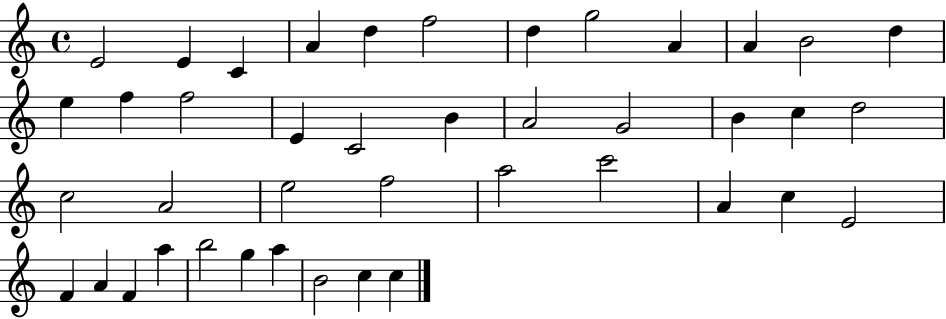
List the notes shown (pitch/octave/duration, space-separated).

E4/h E4/q C4/q A4/q D5/q F5/h D5/q G5/h A4/q A4/q B4/h D5/q E5/q F5/q F5/h E4/q C4/h B4/q A4/h G4/h B4/q C5/q D5/h C5/h A4/h E5/h F5/h A5/h C6/h A4/q C5/q E4/h F4/q A4/q F4/q A5/q B5/h G5/q A5/q B4/h C5/q C5/q